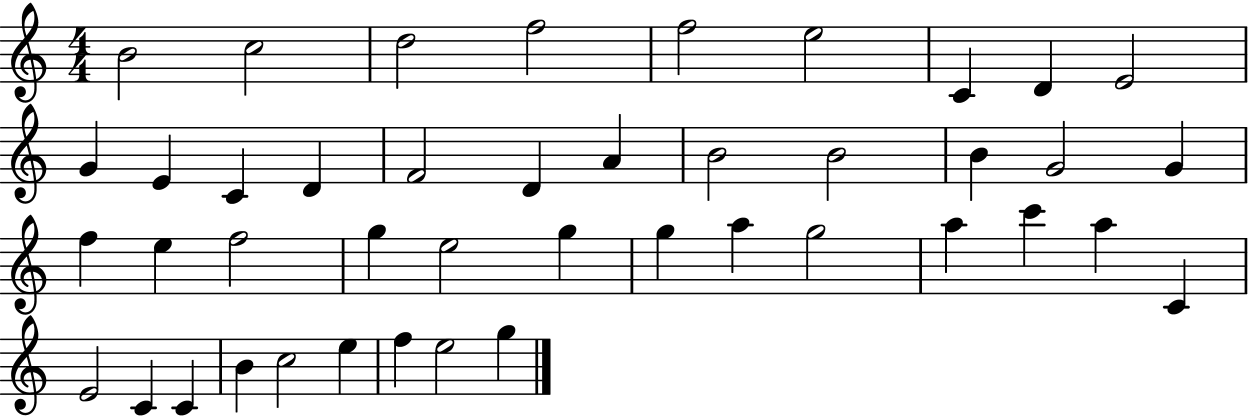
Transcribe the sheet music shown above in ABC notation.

X:1
T:
M:4/4
L:1/8
K:C
B4 c4 | d4 f4 | f4 e4 | C2 D2 E4 |
G2 E2 C2 D2 | F4 D2 A2 | B4 B4 | B2 G4 G2 |
f2 e2 f4 | g2 e4 g2 | g2 a2 g4 | a2 c'2 a2 C2 |
E4 C2 C2 | B2 c4 e2 | f2 e4 g2 |]